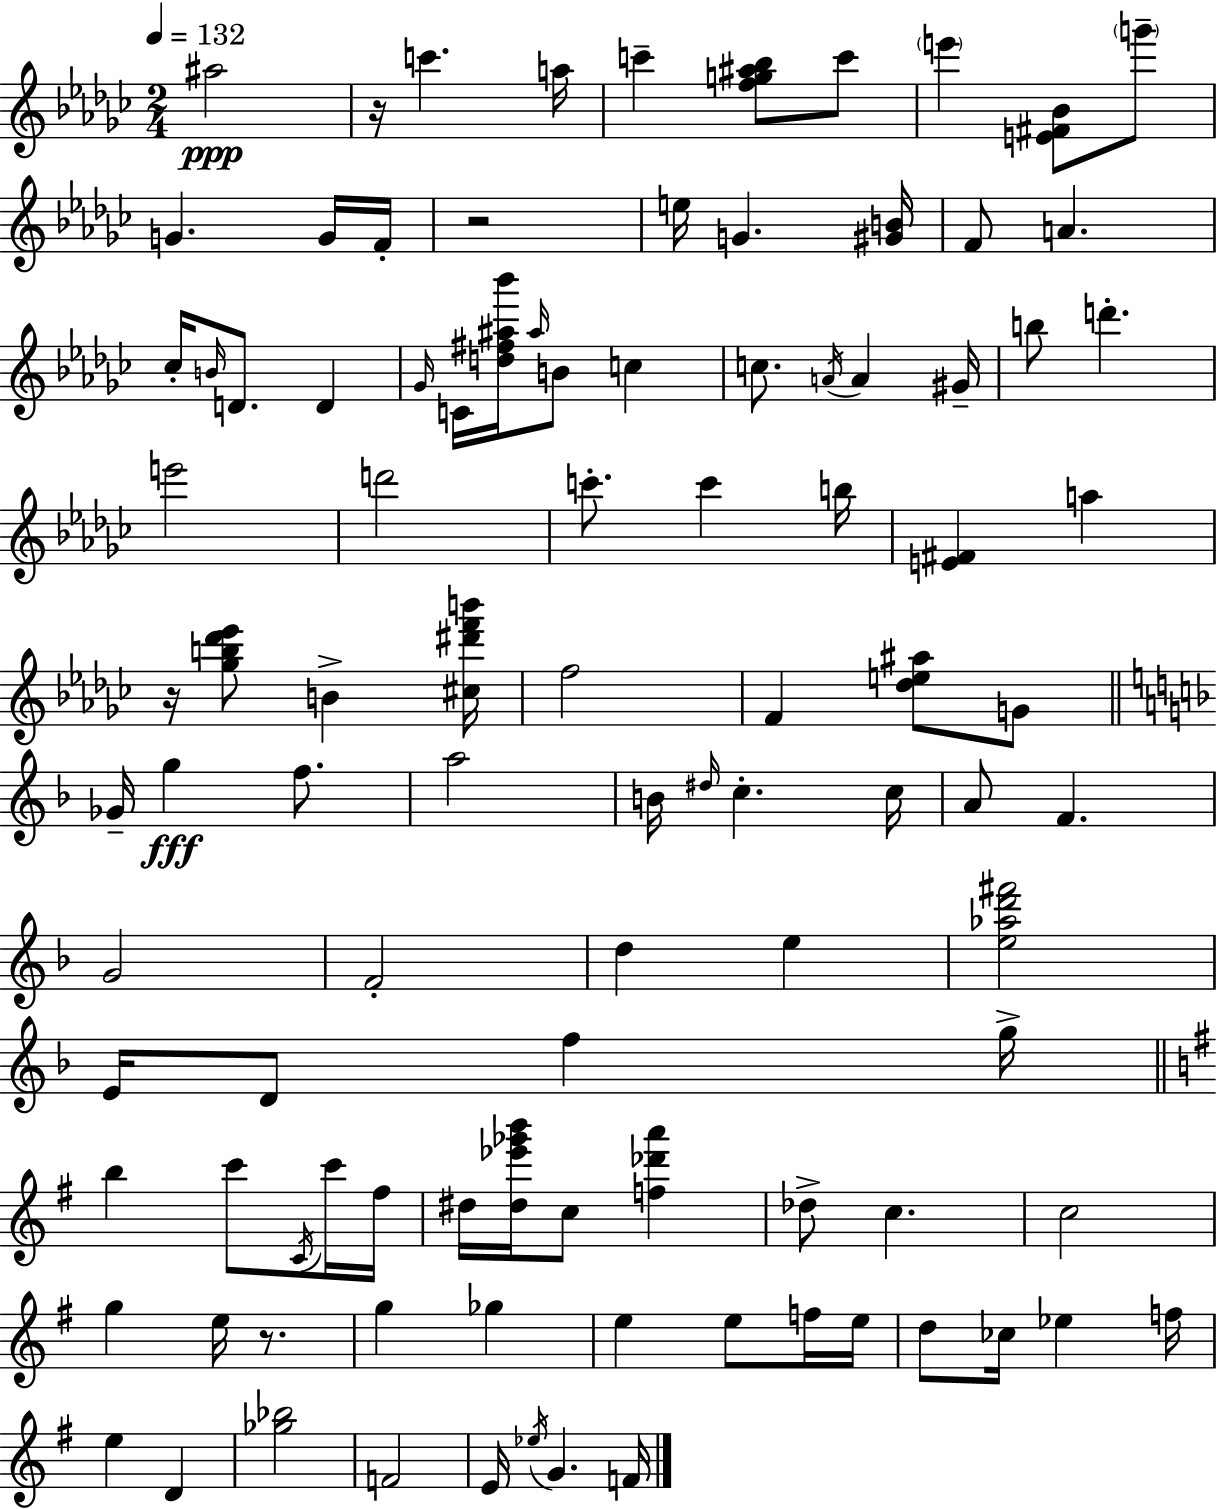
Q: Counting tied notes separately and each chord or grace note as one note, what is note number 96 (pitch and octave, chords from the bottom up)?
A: Eb5